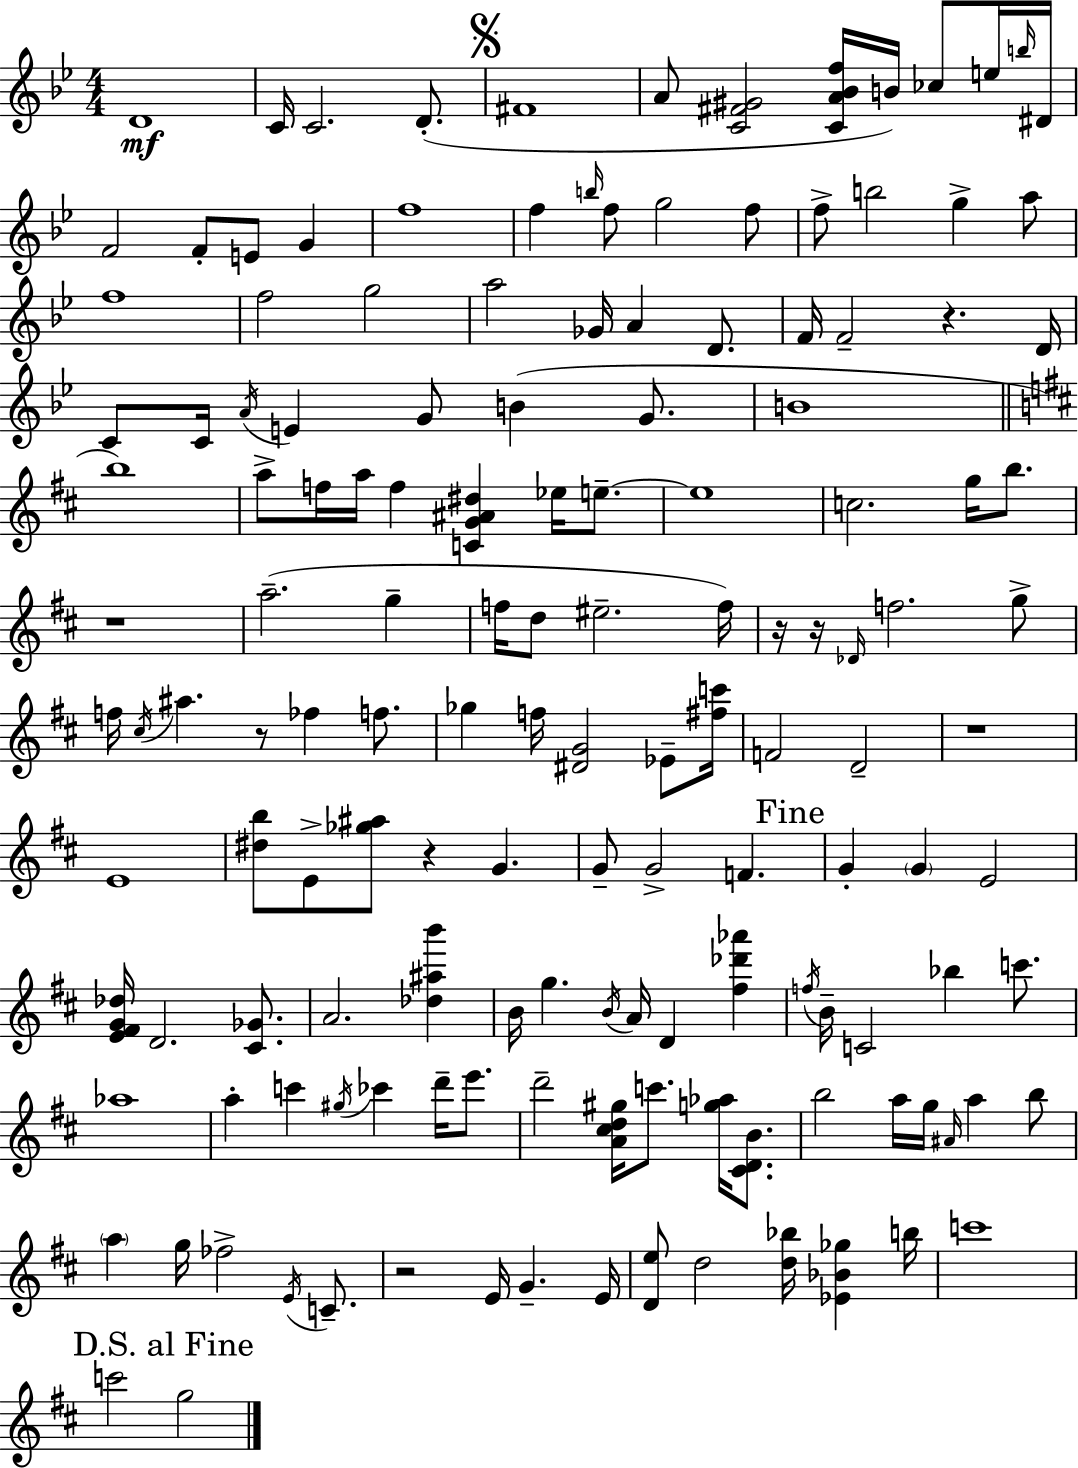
{
  \clef treble
  \numericTimeSignature
  \time 4/4
  \key g \minor
  d'1\mf | c'16 c'2. d'8.-.( | \mark \markup { \musicglyph "scripts.segno" } fis'1 | a'8 <c' fis' gis'>2 <c' a' bes' f''>16 b'16) ces''8 e''16 \grace { b''16 } dis'16 | \break f'2 f'8-. e'8 g'4 | f''1 | f''4 \grace { b''16 } f''8 g''2 f''8 | f''8-> b''2 g''4-> a''8 | \break f''1 | f''2 g''2 | a''2 ges'16 a'4 d'8. | f'16 f'2-- r4. d'16 | \break c'8 c'16 \acciaccatura { a'16 } e'4 g'8 b'4( g'8. | b'1 | \bar "||" \break \key d \major b''1) | a''8-> f''16 a''16 f''4 <c' g' ais' dis''>4 ees''16 e''8.--~ | e''1 | c''2. g''16 b''8. | \break r1 | a''2.--( g''4-- | f''16 d''8 eis''2.-- f''16) | r16 r16 \grace { des'16 } f''2. g''8-> | \break f''16 \acciaccatura { cis''16 } ais''4. r8 fes''4 f''8. | ges''4 f''16 <dis' g'>2 ees'8-- <fis'' c'''>16 | f'2 d'2-- | r1 | \break e'1 | <dis'' b''>8 e'8-> <ges'' ais''>8 r4 g'4. | g'8-- g'2-> f'4. | \once \override Score.RehearsalMark.break-visibility = #begin-of-line-invisible \once \override Score.RehearsalMark.self-alignment-X = #RIGHT \mark "Fine" g'4-. \parenthesize g'4 e'2 | \break <e' fis' g' des''>16 d'2. <cis' ges'>8. | a'2. <des'' ais'' b'''>4 | b'16 g''4. \acciaccatura { b'16 } a'16 d'4 <fis'' des''' aes'''>4 | \acciaccatura { f''16 } b'16-- c'2 bes''4 c'''8. | \break aes''1 | a''4-. c'''4 \acciaccatura { gis''16 } ces'''4 d'''16-- e'''8. | d'''2-- <a' cis'' d'' gis''>16 c'''8. <g'' aes''>16 <cis' d' b'>8. | b''2 a''16 g''16 \grace { ais'16 } a''4 b''8 | \break \parenthesize a''4 g''16 fes''2-> \acciaccatura { e'16 } c'8.-- | r2 e'16 g'4.-- e'16 | <d' e''>8 d''2 <d'' bes''>16 <ees' bes' ges''>4 b''16 | c'''1 | \break c'''2 g''2 | \once \override Score.RehearsalMark.break-visibility = #begin-of-line-invisible \once \override Score.RehearsalMark.self-alignment-X = #RIGHT \mark "D.S. al Fine" \bar "|."
}